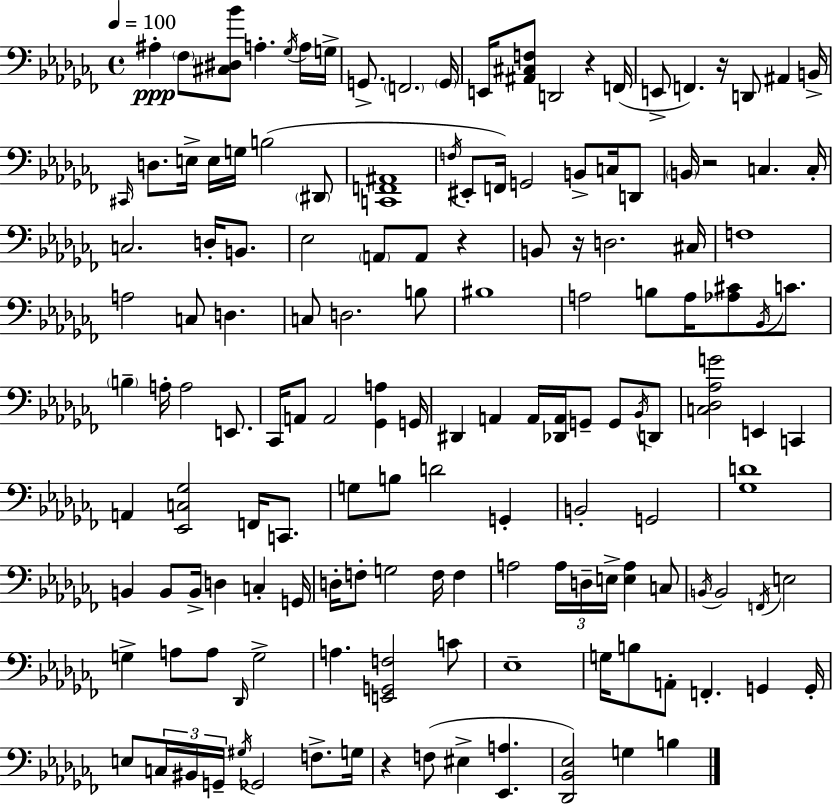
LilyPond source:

{
  \clef bass
  \time 4/4
  \defaultTimeSignature
  \key aes \minor
  \tempo 4 = 100
  ais4-.\ppp \parenthesize fes8 <cis dis bes'>8 a4.-. \acciaccatura { ges16 } a16 g16-> | g,8.-> \parenthesize f,2. \parenthesize g,16 | e,16 <ais, cis f>8 d,2 r4 f,16( | e,8-> f,4.) r16 d,8 ais,4 b,16-> | \break \grace { cis,16 } d8. e16-> e16 g16 b2( \parenthesize dis,8 | <c, f, ais,>1 | \acciaccatura { f16 } eis,8-. f,16) g,2 b,8-> c16 d,8 | \parenthesize b,16 r2 c4. c16-. | \break c2. d16-. b,8. | ees2 \parenthesize a,8 a,8 r4 | b,8 r16 d2. cis16 | f1 | \break a2 c8 d4. | c8 d2. b8 | bis1 | a2 b8 a16 <aes cis'>8 \acciaccatura { bes,16 } c'8. | \break \parenthesize b4-- a16-. a2 e,8. | ces,16 a,8 a,2 <ges, a>4 g,16 | dis,4 a,4 a,16 <des, a,>16 g,8-- g,8 \acciaccatura { bes,16 } d,8 | <c des aes g'>2 e,4 c,4 | \break a,4 <ees, c ges>2 f,16 c,8. | g8 b8 d'2 g,4-. | b,2-. g,2 | <ges d'>1 | \break b,4 b,8 b,16-> d4 c4-. g,16 | d16-. f8-. g2 f16 f4 | a2 \tuplet 3/2 { a16 d16-- e16-> } <e a>4 c8 | \acciaccatura { b,16 } b,2 \acciaccatura { f,16 } e2 | \break g4-> a8 a8 \grace { des,16 } g2-> | a4. <e, g, f>2 c'8 | ees1-- | g16 b8 a,8-. f,4.-. g,4 g,16-. | \break e8 \tuplet 3/2 { c16 bis,16 g,16-- } \acciaccatura { gis16 } ges,2 f8.-> g16 | r4 f8( eis4-> <ees, a>4. | <des, bes, ees>2) g4 b4 | \bar "|."
}